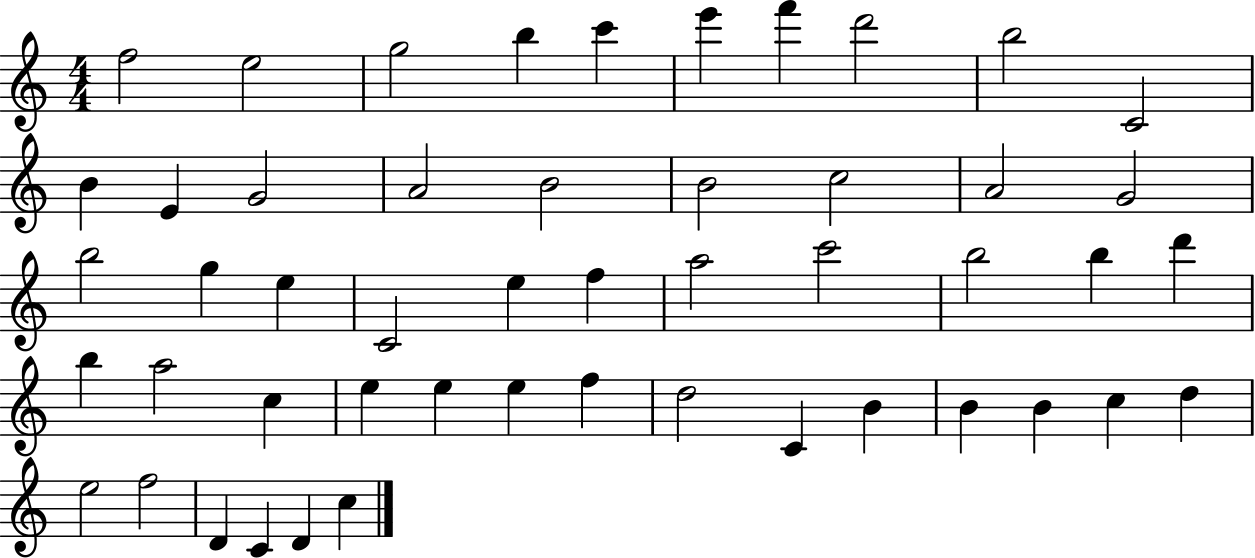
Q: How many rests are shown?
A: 0